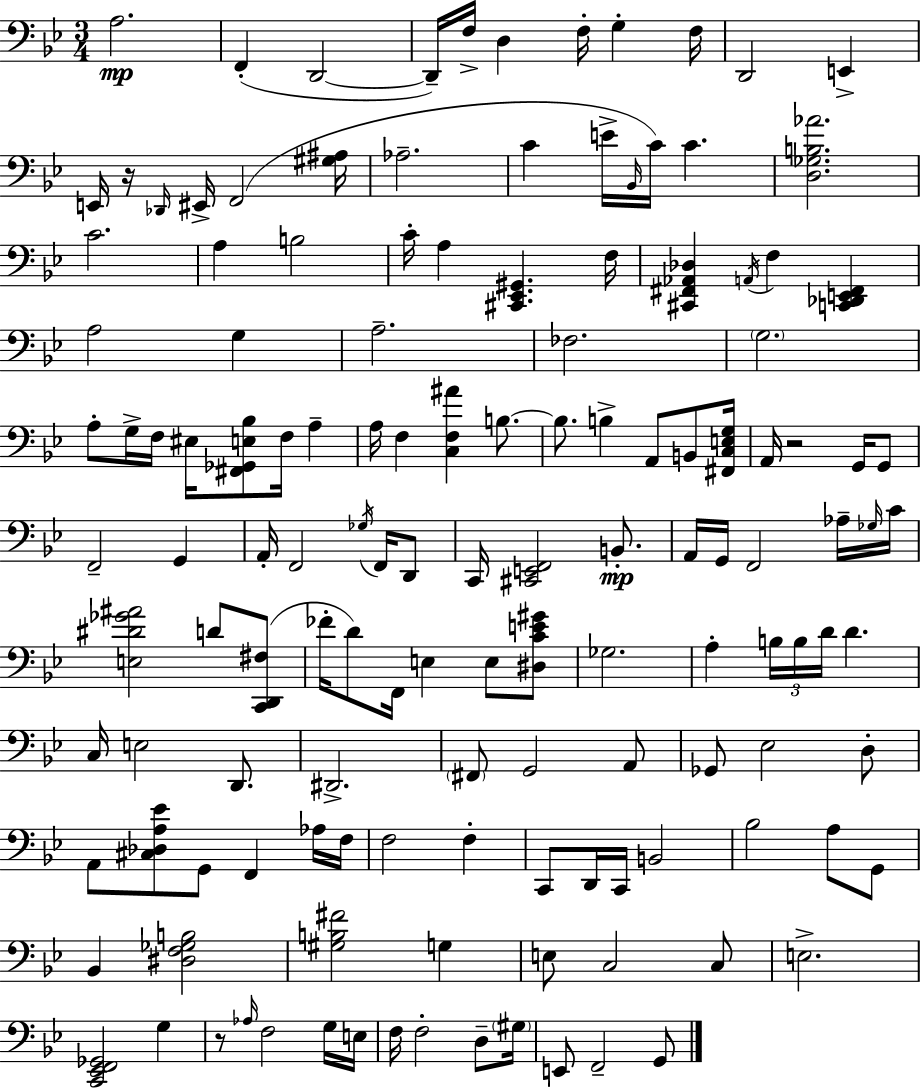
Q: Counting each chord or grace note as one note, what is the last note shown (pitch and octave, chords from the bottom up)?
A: G2